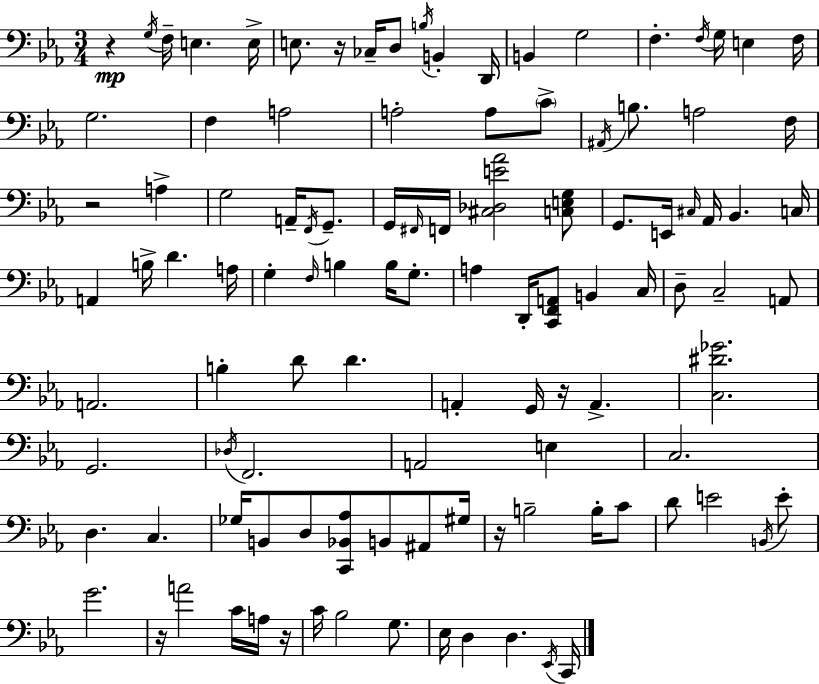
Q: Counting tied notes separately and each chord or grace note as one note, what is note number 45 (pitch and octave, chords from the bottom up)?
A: B3